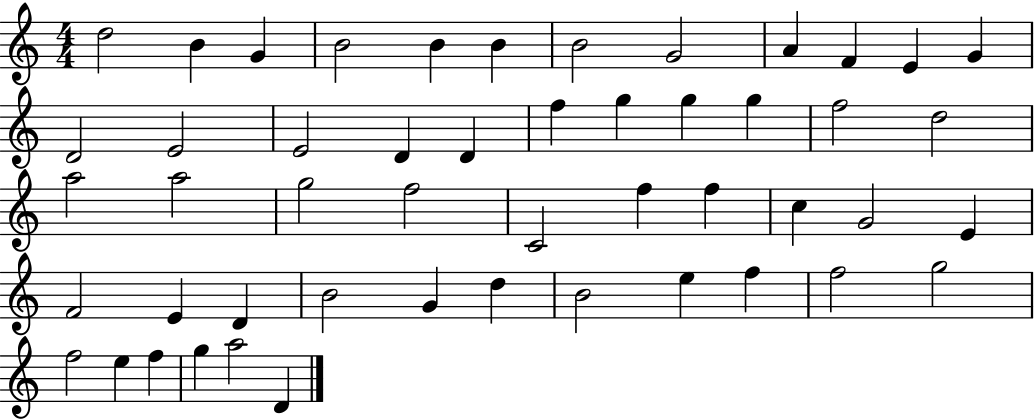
D5/h B4/q G4/q B4/h B4/q B4/q B4/h G4/h A4/q F4/q E4/q G4/q D4/h E4/h E4/h D4/q D4/q F5/q G5/q G5/q G5/q F5/h D5/h A5/h A5/h G5/h F5/h C4/h F5/q F5/q C5/q G4/h E4/q F4/h E4/q D4/q B4/h G4/q D5/q B4/h E5/q F5/q F5/h G5/h F5/h E5/q F5/q G5/q A5/h D4/q